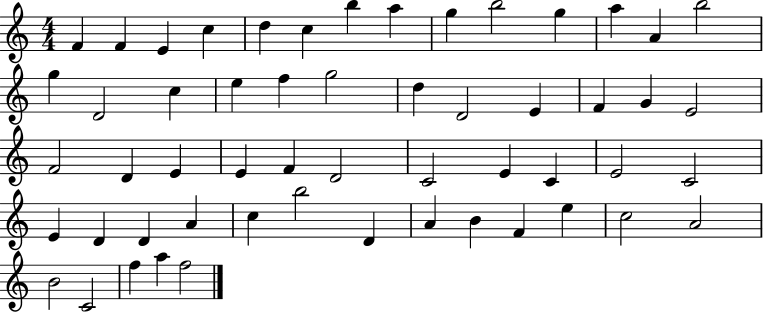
F4/q F4/q E4/q C5/q D5/q C5/q B5/q A5/q G5/q B5/h G5/q A5/q A4/q B5/h G5/q D4/h C5/q E5/q F5/q G5/h D5/q D4/h E4/q F4/q G4/q E4/h F4/h D4/q E4/q E4/q F4/q D4/h C4/h E4/q C4/q E4/h C4/h E4/q D4/q D4/q A4/q C5/q B5/h D4/q A4/q B4/q F4/q E5/q C5/h A4/h B4/h C4/h F5/q A5/q F5/h